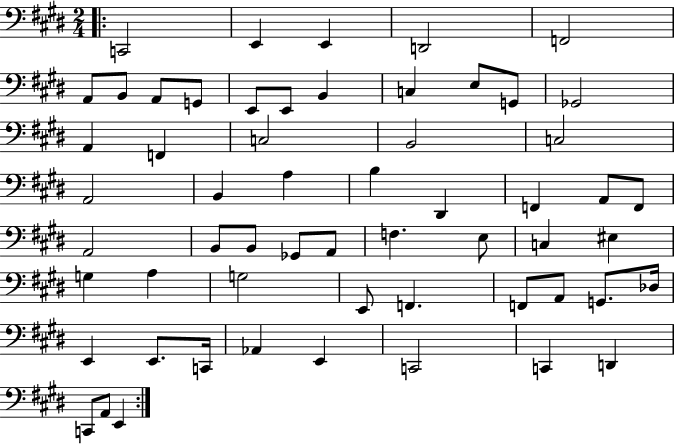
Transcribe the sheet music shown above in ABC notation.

X:1
T:
M:2/4
L:1/8
K:E clef=bass
|: =C,,4 | E,,2 E,,2 | =D,,4 | =F,,4 |
A,, B,, A,, =G,, | E,, E,, B,,2 | =C,2 E, =G,, | _G,,4 |
A,,2 =F,,2 | =C,4 | B,,4 | =C,4 |
A,,4 | B,,2 A,2 | B,2 D,,2 | =F,,2 A,, =F,, |
A,,4 | B,, B,, _G,, A,, | =F,3 E, | =C,2 ^E,2 |
=G,2 A,2 | =G,4 | E,, =F,,3 | =F,, A,, =G,,3/2 _D,/2 |
E,,2 E,,3/2 =C,,/2 | _A,,2 E,,2 | =C,,4 | =C,,2 =D,,2 |
=C,, A,, E,,2 :|